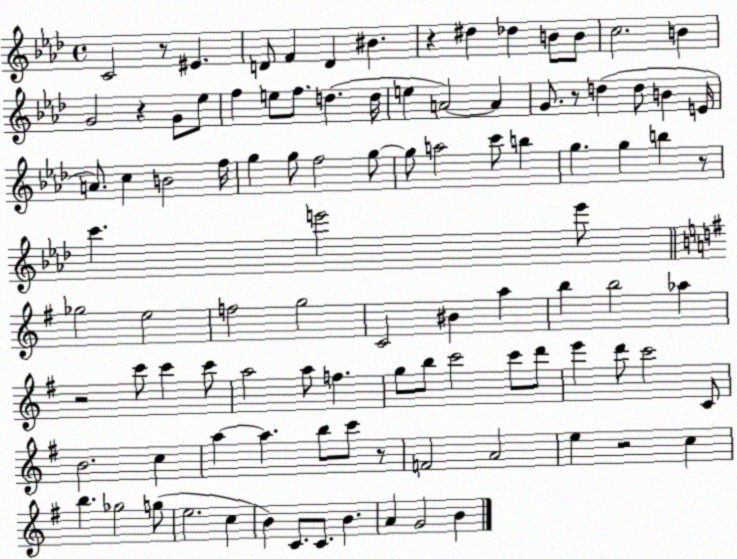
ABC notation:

X:1
T:
M:C
L:1/8
K:Ab
C4 z ^E3 | =D F2 =D2 ^B3 | z2 ^d2 _d2 =B =B | c6 =B2 |
G4 z2 G e | f2 =e f3/2 (=d3 =d/2 | =e2 =A4-) =A2 | G3/2 z (=d2 =d =B2 =E/2 |
=A3/2) c2 =B4 f/2 | g2 g f4 g- | g =a4 c' =b2 | g3 g2 =b2 z |
c'3 =e'4 =e' ||
K:Em
_g4 e4 | =f4 g4 | C4 ^B2 a2 | b2 b4 _a2 |
z4 c' c'2 c' | a4 a =f3 | g b c'4 c' d' | e'2 d' c'4 C |
B6 c2 | a2- a3 b c' z | =F4 A4 | e2 z4 c2 |
b3 _g4 (=g | e6 c2 | B2) C3/2 C3/2 B3 | A2 G4 B2 |]